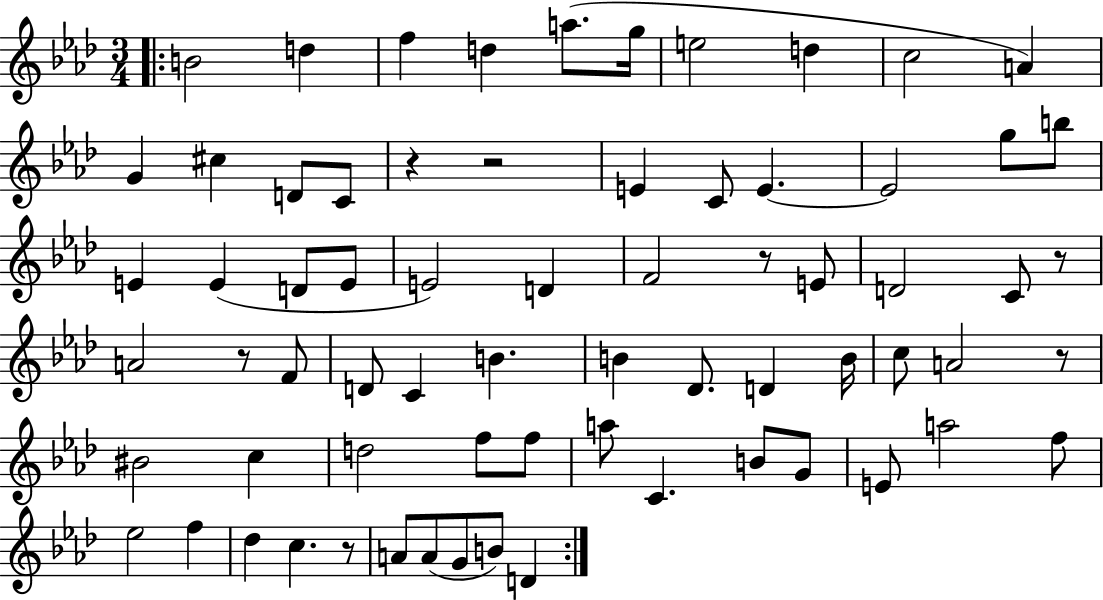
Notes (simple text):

B4/h D5/q F5/q D5/q A5/e. G5/s E5/h D5/q C5/h A4/q G4/q C#5/q D4/e C4/e R/q R/h E4/q C4/e E4/q. E4/h G5/e B5/e E4/q E4/q D4/e E4/e E4/h D4/q F4/h R/e E4/e D4/h C4/e R/e A4/h R/e F4/e D4/e C4/q B4/q. B4/q Db4/e. D4/q B4/s C5/e A4/h R/e B#4/h C5/q D5/h F5/e F5/e A5/e C4/q. B4/e G4/e E4/e A5/h F5/e Eb5/h F5/q Db5/q C5/q. R/e A4/e A4/e G4/e B4/e D4/q